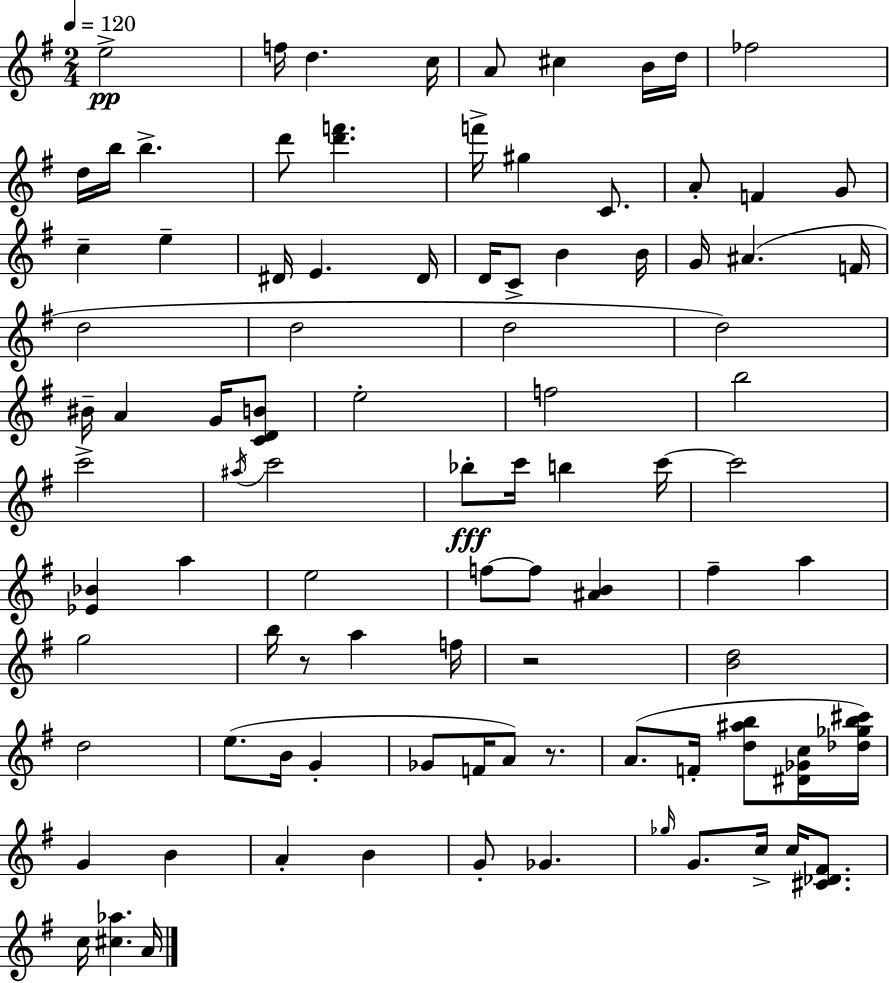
E5/h F5/s D5/q. C5/s A4/e C#5/q B4/s D5/s Fb5/h D5/s B5/s B5/q. D6/e [D6,F6]/q. F6/s G#5/q C4/e. A4/e F4/q G4/e C5/q E5/q D#4/s E4/q. D#4/s D4/s C4/e B4/q B4/s G4/s A#4/q. F4/s D5/h D5/h D5/h D5/h B#4/s A4/q G4/s [C4,D4,B4]/e E5/h F5/h B5/h C6/h {A#5/s} C6/h Bb5/e C6/s B5/q C6/s C6/h [Eb4,Bb4]/q A5/q E5/h F5/e F5/e [A#4,B4]/q F#5/q A5/q G5/h B5/s R/e A5/q F5/s R/h [B4,D5]/h D5/h E5/e. B4/s G4/q Gb4/e F4/s A4/e R/e. A4/e. F4/s [D5,A#5,B5]/e [D#4,Gb4,C5]/s [Db5,Gb5,B5,C#6]/s G4/q B4/q A4/q B4/q G4/e Gb4/q. {Gb5/s} G4/e. C5/s C5/s [C#4,Db4,F#4]/e. C5/s [C#5,Ab5]/q. A4/s